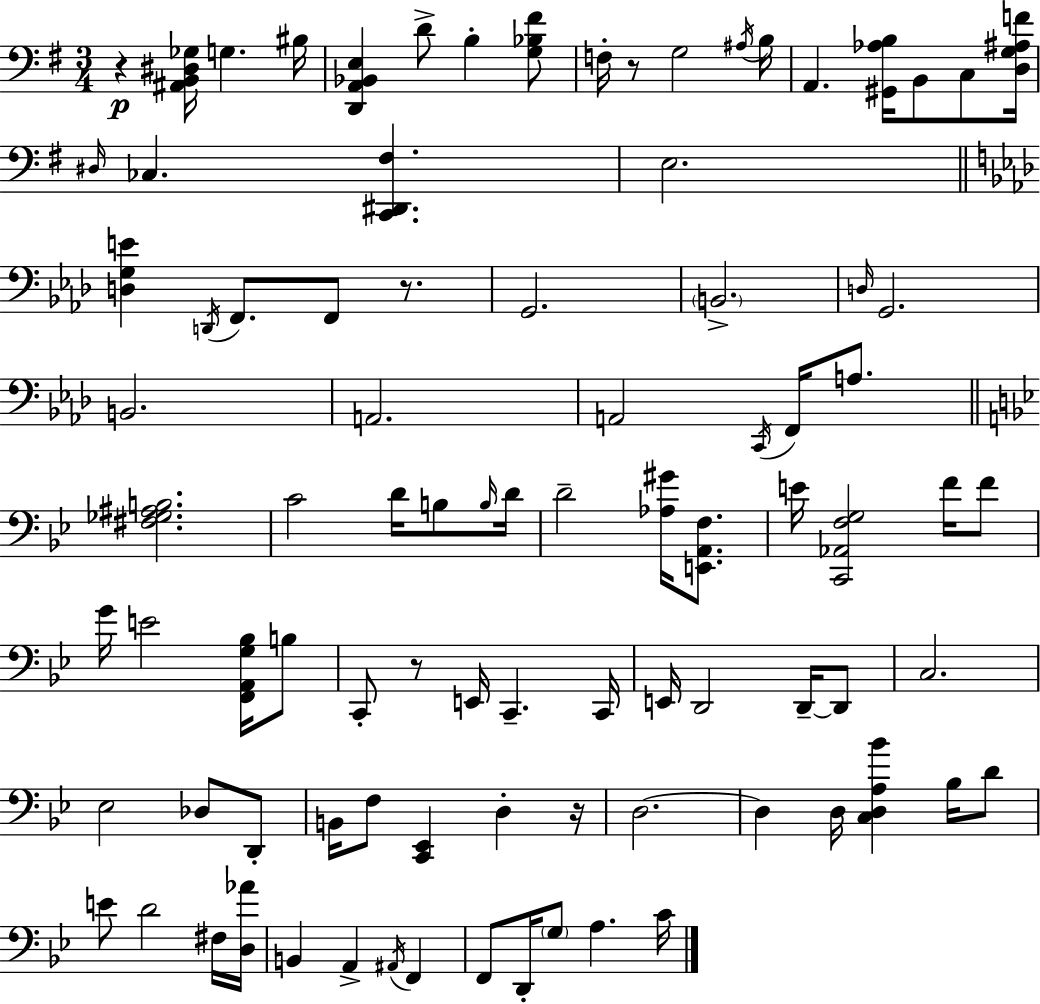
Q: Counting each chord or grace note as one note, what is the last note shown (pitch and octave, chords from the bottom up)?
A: C4